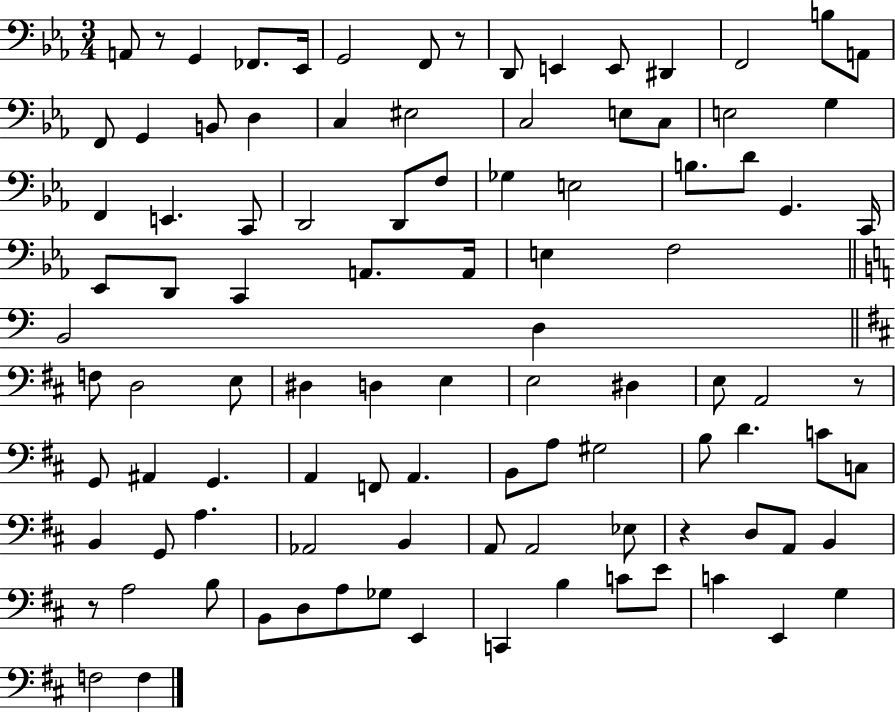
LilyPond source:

{
  \clef bass
  \numericTimeSignature
  \time 3/4
  \key ees \major
  a,8 r8 g,4 fes,8. ees,16 | g,2 f,8 r8 | d,8 e,4 e,8 dis,4 | f,2 b8 a,8 | \break f,8 g,4 b,8 d4 | c4 eis2 | c2 e8 c8 | e2 g4 | \break f,4 e,4. c,8 | d,2 d,8 f8 | ges4 e2 | b8. d'8 g,4. c,16 | \break ees,8 d,8 c,4 a,8. a,16 | e4 f2 | \bar "||" \break \key c \major b,2 d4 | \bar "||" \break \key d \major f8 d2 e8 | dis4 d4 e4 | e2 dis4 | e8 a,2 r8 | \break g,8 ais,4 g,4. | a,4 f,8 a,4. | b,8 a8 gis2 | b8 d'4. c'8 c8 | \break b,4 g,8 a4. | aes,2 b,4 | a,8 a,2 ees8 | r4 d8 a,8 b,4 | \break r8 a2 b8 | b,8 d8 a8 ges8 e,4 | c,4 b4 c'8 e'8 | c'4 e,4 g4 | \break f2 f4 | \bar "|."
}